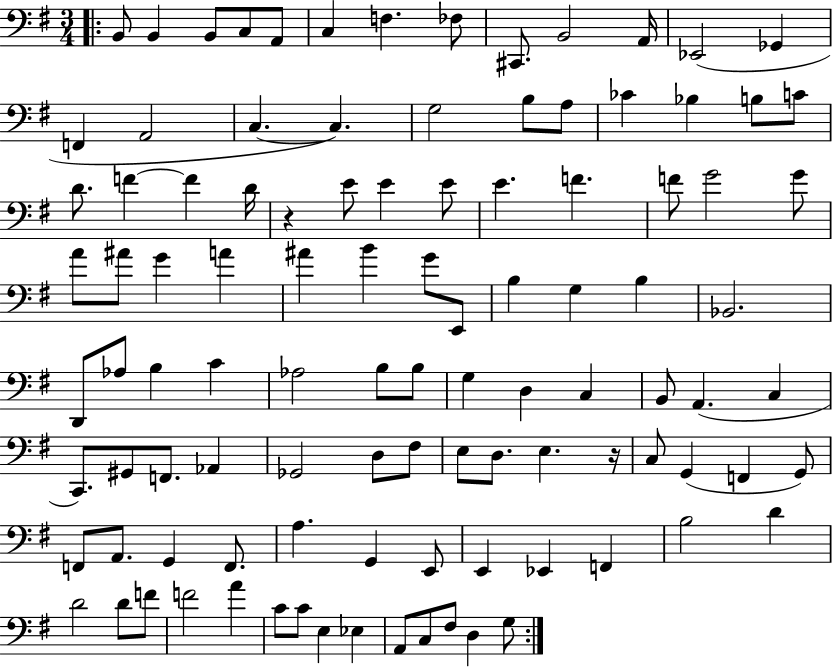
{
  \clef bass
  \numericTimeSignature
  \time 3/4
  \key g \major
  \repeat volta 2 { \bar ".|:" b,8 b,4 b,8 c8 a,8 | c4 f4. fes8 | cis,8. b,2 a,16 | ees,2( ges,4 | \break f,4 a,2 | c4.~ c4.) | g2 b8 a8 | ces'4 bes4 b8 c'8 | \break d'8. f'4~ f'4 d'16 | r4 e'8 e'4 e'8 | e'4. f'4. | f'8 g'2 g'8 | \break a'8 ais'8 g'4 a'4 | ais'4 b'4 g'8 e,8 | b4 g4 b4 | bes,2. | \break d,8 aes8 b4 c'4 | aes2 b8 b8 | g4 d4 c4 | b,8 a,4.( c4 | \break c,8.) gis,8 f,8. aes,4 | ges,2 d8 fis8 | e8 d8. e4. r16 | c8 g,4( f,4 g,8) | \break f,8 a,8. g,4 f,8. | a4. g,4 e,8 | e,4 ees,4 f,4 | b2 d'4 | \break d'2 d'8 f'8 | f'2 a'4 | c'8 c'8 e4 ees4 | a,8 c8 fis8 d4 g8 | \break }
}